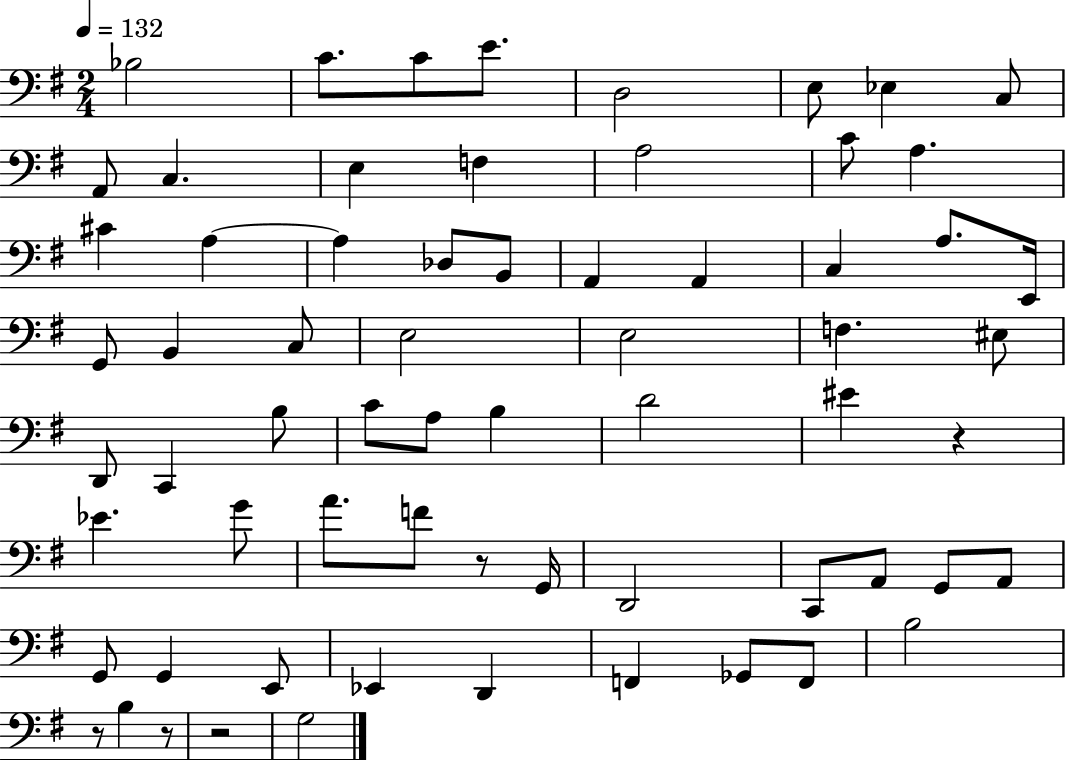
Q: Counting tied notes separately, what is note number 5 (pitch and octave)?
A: D3